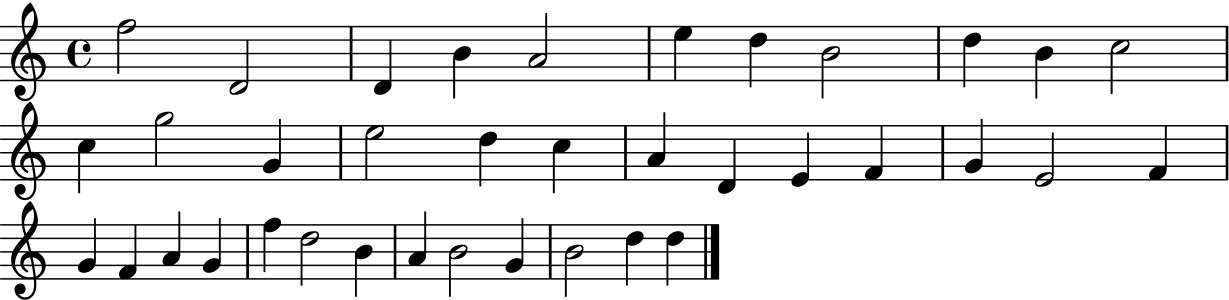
{
  \clef treble
  \time 4/4
  \defaultTimeSignature
  \key c \major
  f''2 d'2 | d'4 b'4 a'2 | e''4 d''4 b'2 | d''4 b'4 c''2 | \break c''4 g''2 g'4 | e''2 d''4 c''4 | a'4 d'4 e'4 f'4 | g'4 e'2 f'4 | \break g'4 f'4 a'4 g'4 | f''4 d''2 b'4 | a'4 b'2 g'4 | b'2 d''4 d''4 | \break \bar "|."
}